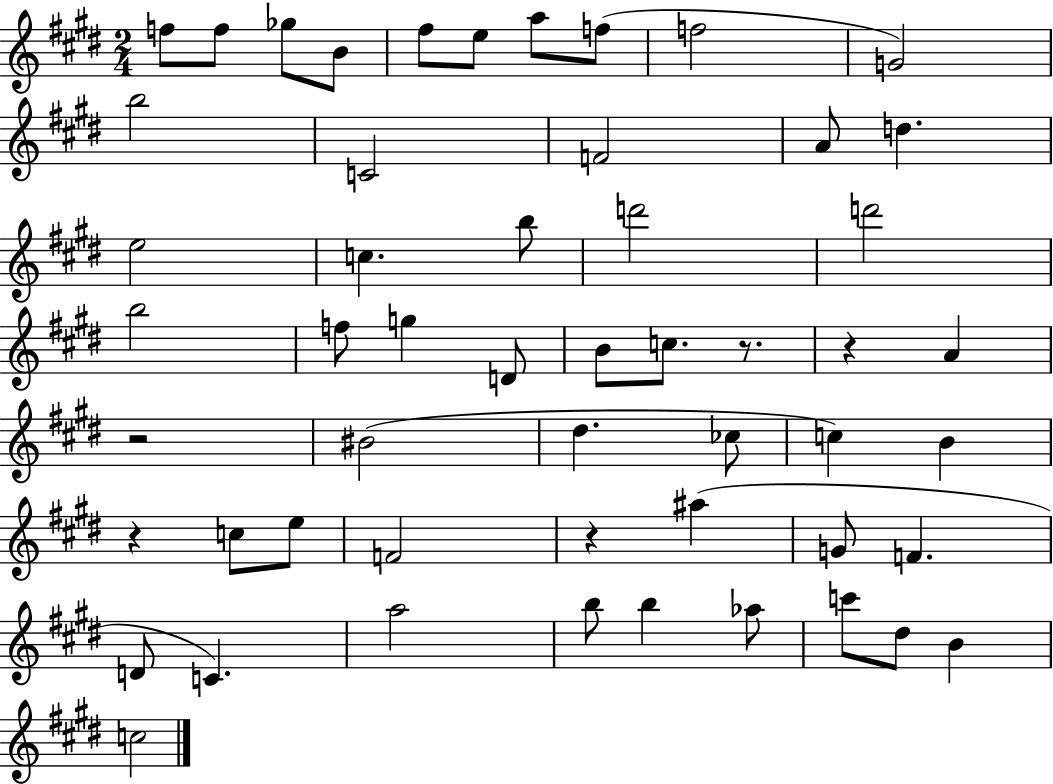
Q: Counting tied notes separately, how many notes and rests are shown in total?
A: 53